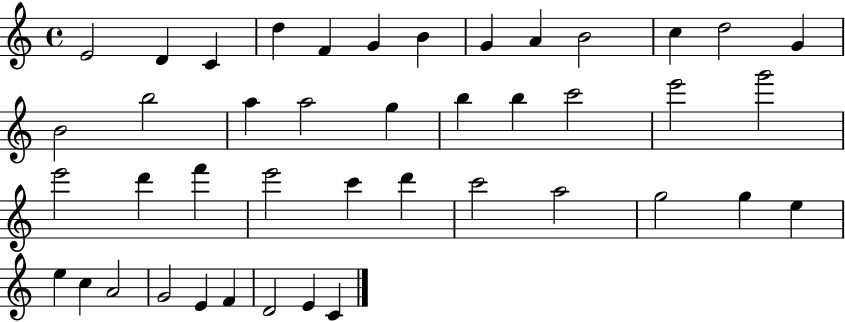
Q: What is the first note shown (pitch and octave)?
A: E4